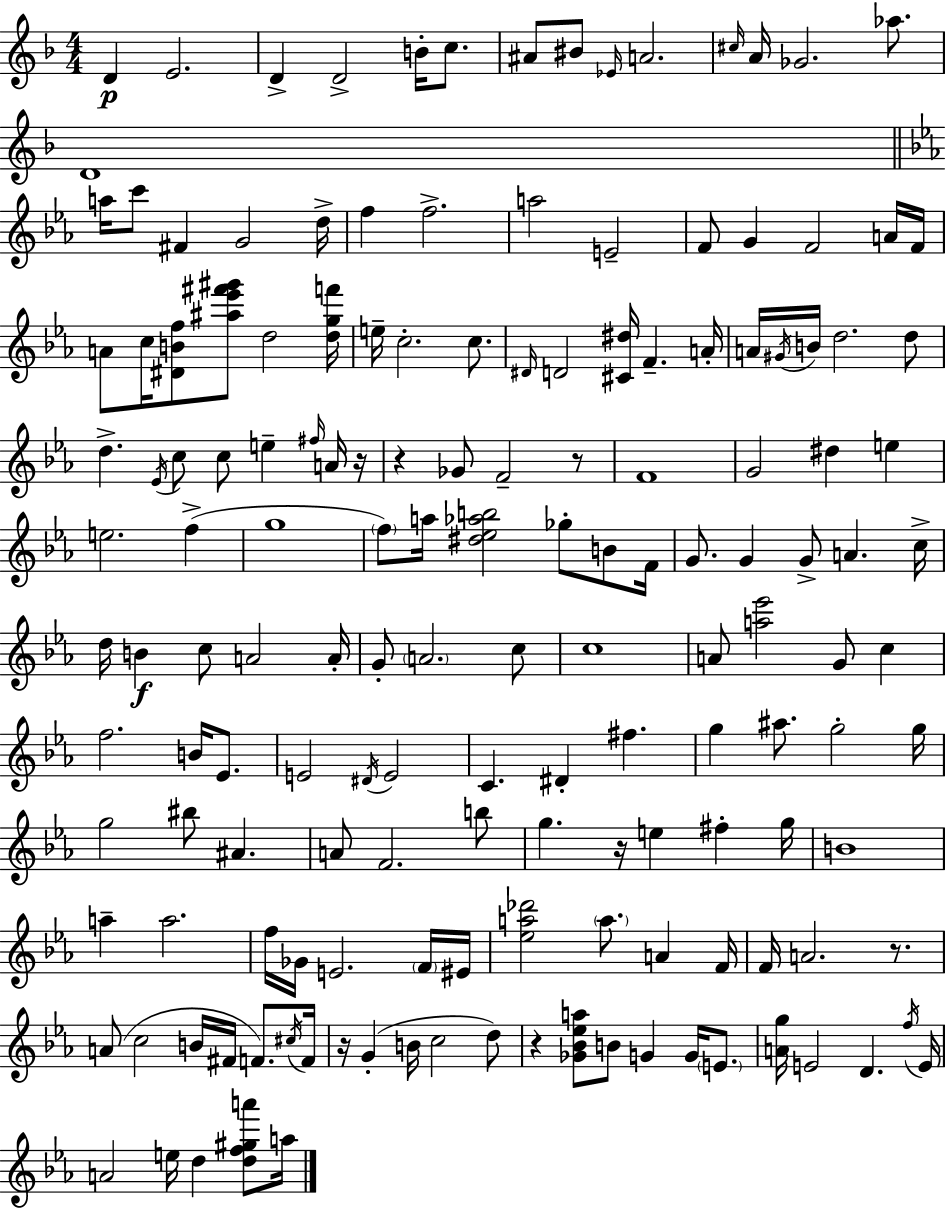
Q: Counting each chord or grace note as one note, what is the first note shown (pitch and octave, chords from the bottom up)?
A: D4